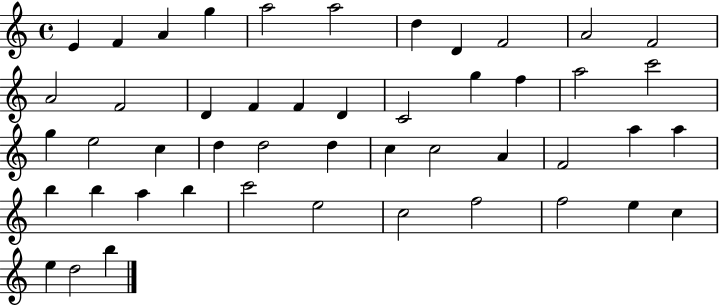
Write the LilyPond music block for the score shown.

{
  \clef treble
  \time 4/4
  \defaultTimeSignature
  \key c \major
  e'4 f'4 a'4 g''4 | a''2 a''2 | d''4 d'4 f'2 | a'2 f'2 | \break a'2 f'2 | d'4 f'4 f'4 d'4 | c'2 g''4 f''4 | a''2 c'''2 | \break g''4 e''2 c''4 | d''4 d''2 d''4 | c''4 c''2 a'4 | f'2 a''4 a''4 | \break b''4 b''4 a''4 b''4 | c'''2 e''2 | c''2 f''2 | f''2 e''4 c''4 | \break e''4 d''2 b''4 | \bar "|."
}